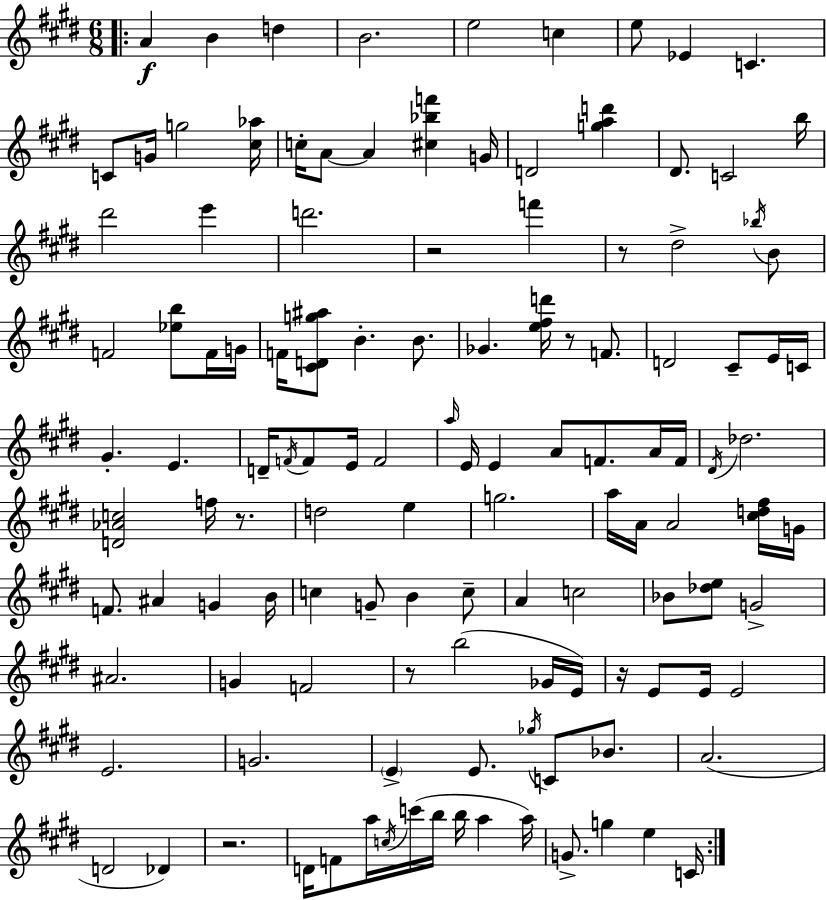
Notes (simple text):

A4/q B4/q D5/q B4/h. E5/h C5/q E5/e Eb4/q C4/q. C4/e G4/s G5/h [C#5,Ab5]/s C5/s A4/e A4/q [C#5,Bb5,F6]/q G4/s D4/h [G5,A5,D6]/q D#4/e. C4/h B5/s D#6/h E6/q D6/h. R/h F6/q R/e D#5/h {Bb5/s} B4/e F4/h [Eb5,B5]/e F4/s G4/s F4/s [C#4,D4,G5,A#5]/e B4/q. B4/e. Gb4/q. [E5,F#5,D6]/s R/e F4/e. D4/h C#4/e E4/s C4/s G#4/q. E4/q. D4/s {F4/s} F4/e E4/s F4/h {A5/s} E4/s E4/q A4/e F4/e. A4/s F4/s {D#4/s} Db5/h. [D4,Ab4,C5]/h F5/s R/e. D5/h E5/q G5/h. A5/s A4/s A4/h [C#5,D5,F#5]/s G4/s F4/e. A#4/q G4/q B4/s C5/q G4/e B4/q C5/e A4/q C5/h Bb4/e [Db5,E5]/e G4/h A#4/h. G4/q F4/h R/e B5/h Gb4/s E4/s R/s E4/e E4/s E4/h E4/h. G4/h. E4/q E4/e. {Gb5/s} C4/e Bb4/e. A4/h. D4/h Db4/q R/h. D4/s F4/e A5/s {C5/s} C6/s B5/s B5/s A5/q A5/s G4/e. G5/q E5/q C4/s